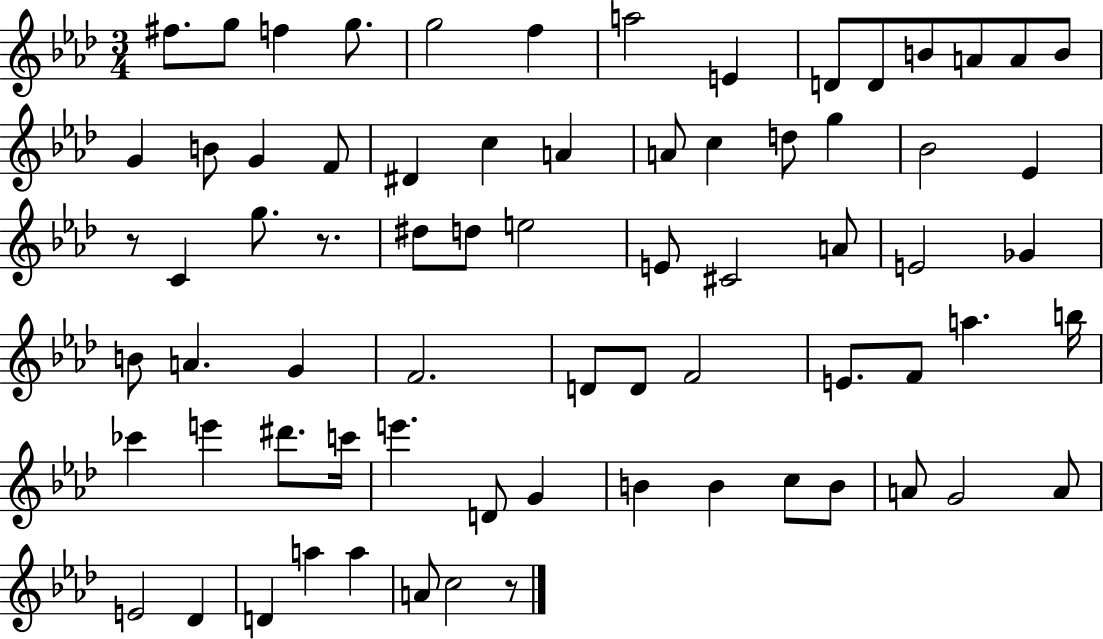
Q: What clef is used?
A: treble